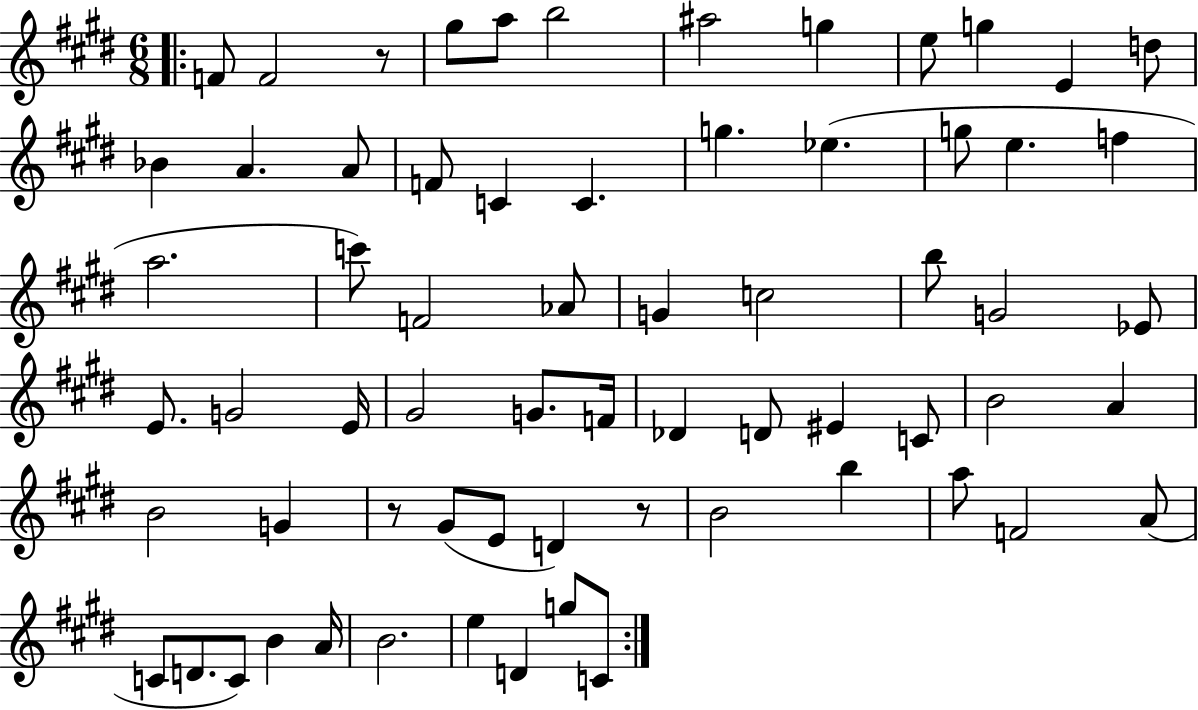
X:1
T:
M:6/8
L:1/8
K:E
|: =F =F4 z | g a b4 | ^a4 =g2 | e =g2 E2 =d |
_B2 A3 A | =F =C2 =C3 | =g3 (_e3 | =g e3 =f2 |
a6 | =c') =F4 _A | =G2 =c4 | b =G4 _E |
E3/2 =G4 E/2 | G4 =G3/2 =F/2 | _D2 =D ^E2 =C | B4 A2 |
B4 =G2 | z (G E =D2) z | B4 b2 | a =F4 (A |
=C =D3/2 =C) B2 A/2 | B6 | e2 =D2 =g =C :|